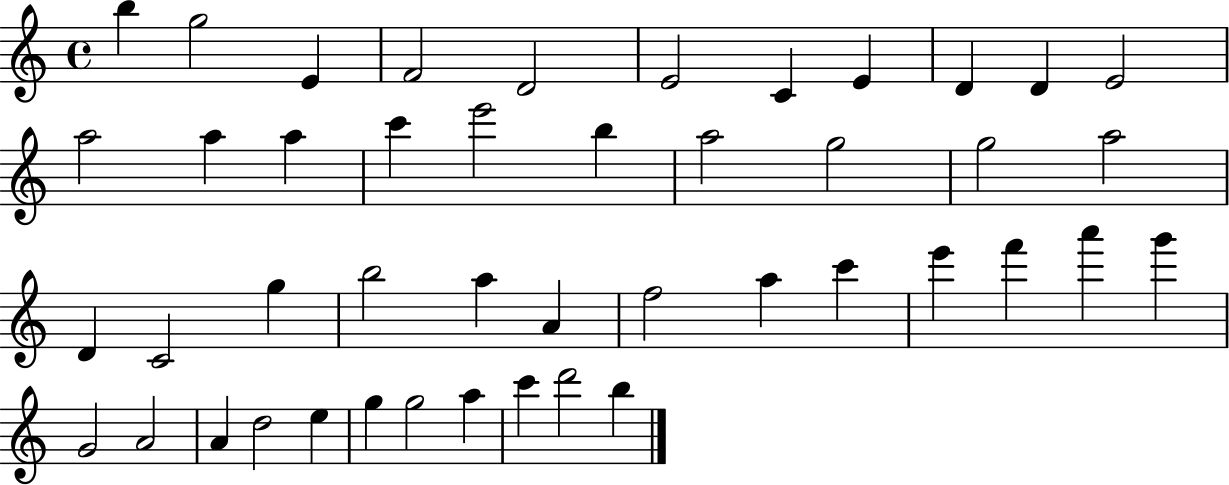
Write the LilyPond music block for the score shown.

{
  \clef treble
  \time 4/4
  \defaultTimeSignature
  \key c \major
  b''4 g''2 e'4 | f'2 d'2 | e'2 c'4 e'4 | d'4 d'4 e'2 | \break a''2 a''4 a''4 | c'''4 e'''2 b''4 | a''2 g''2 | g''2 a''2 | \break d'4 c'2 g''4 | b''2 a''4 a'4 | f''2 a''4 c'''4 | e'''4 f'''4 a'''4 g'''4 | \break g'2 a'2 | a'4 d''2 e''4 | g''4 g''2 a''4 | c'''4 d'''2 b''4 | \break \bar "|."
}